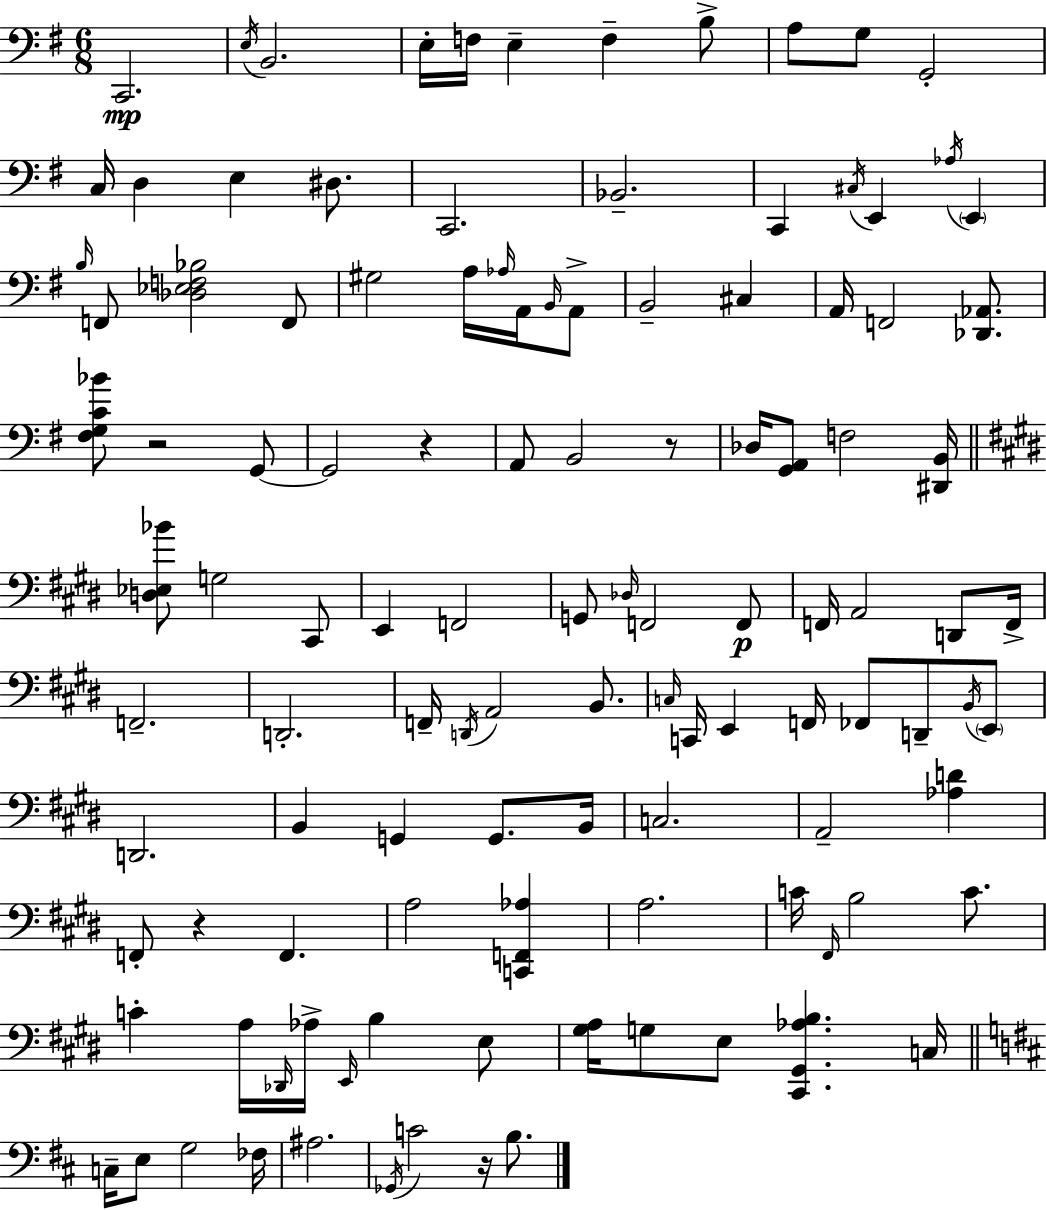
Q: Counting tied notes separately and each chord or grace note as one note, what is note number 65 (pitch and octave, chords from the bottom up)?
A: B2